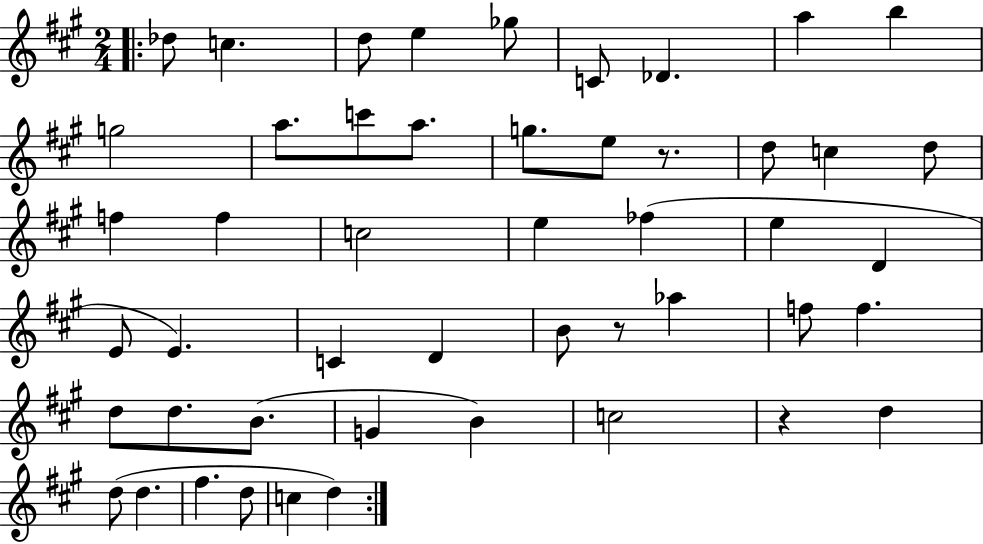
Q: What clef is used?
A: treble